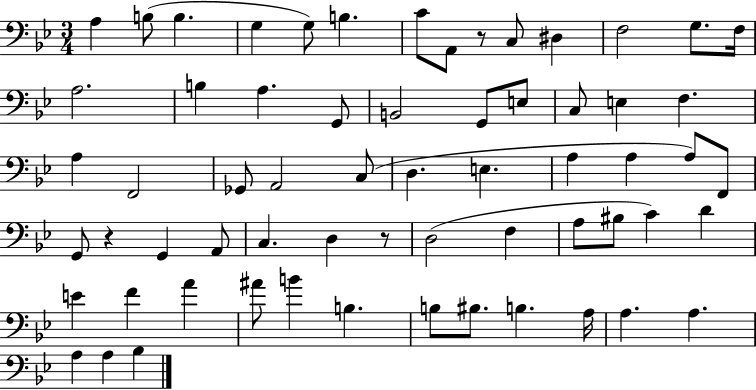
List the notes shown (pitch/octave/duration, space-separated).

A3/q B3/e B3/q. G3/q G3/e B3/q. C4/e A2/e R/e C3/e D#3/q F3/h G3/e. F3/s A3/h. B3/q A3/q. G2/e B2/h G2/e E3/e C3/e E3/q F3/q. A3/q F2/h Gb2/e A2/h C3/e D3/q. E3/q. A3/q A3/q A3/e F2/e G2/e R/q G2/q A2/e C3/q. D3/q R/e D3/h F3/q A3/e B#3/e C4/q D4/q E4/q F4/q A4/q A#4/e B4/q B3/q. B3/e B#3/e. B3/q. A3/s A3/q. A3/q. A3/q A3/q Bb3/q